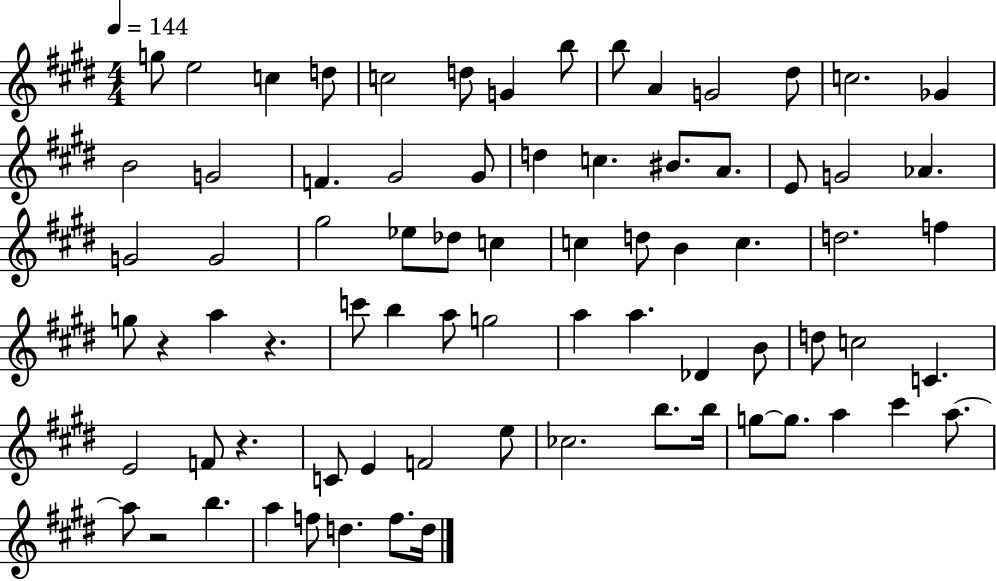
X:1
T:
M:4/4
L:1/8
Q:1/4=144
K:E
=g e4 =c2 =d | =c4 =d =G2 b | b A2 =G4 d | =c6 _G2 |
B4 =G4 | =F3 G4 G | =d2 =c3 ^B3/2 A3/2 | E =G4 _A3 |
=G4 =G4 | g4 _e _d =c2 | =c2 =d B2 =c3 | =d6 =f2 |
=g z2 a2 z3 | =c' b2 a =g4 | a2 a3 _D2 B | =d =c4 =C3 |
E4 =F z3 | =C E2 =F4 e | _c6 b3/2 b/2 | =g- =g3/2 a2 c'2 a3/2- |
a z4 b3 | a2 =f =d3 =f3/2 =d/2 |]